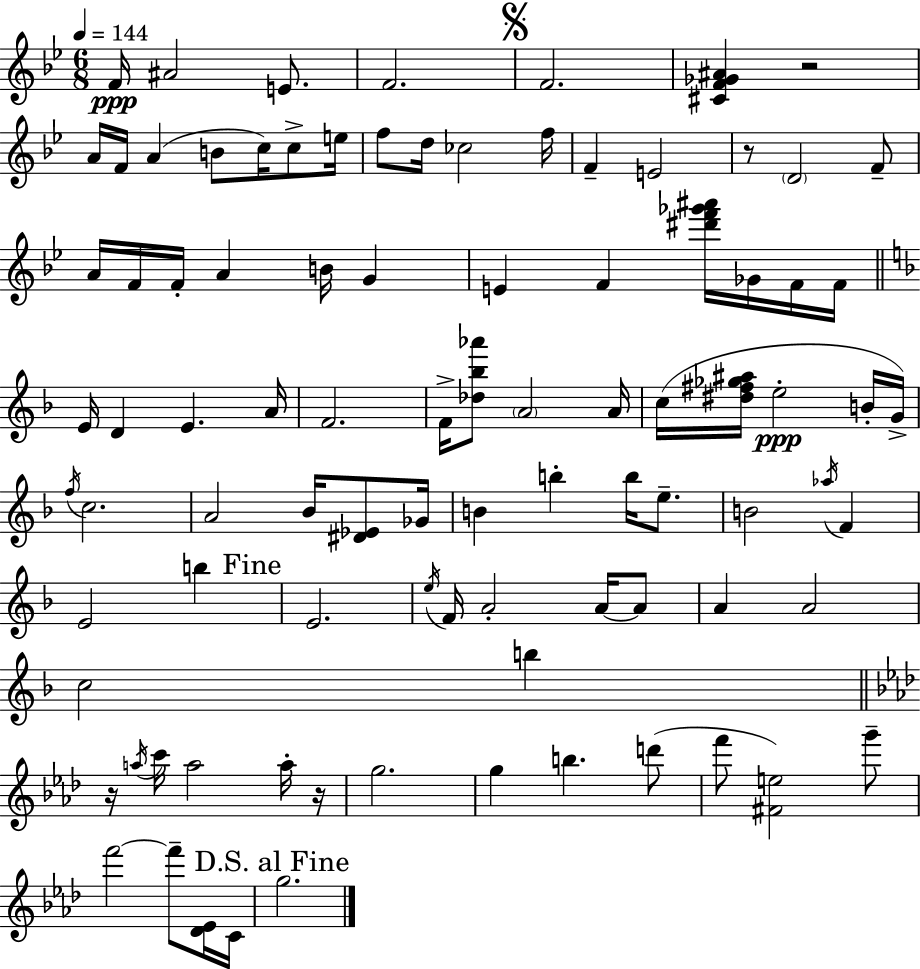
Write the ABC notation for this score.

X:1
T:
M:6/8
L:1/8
Q:1/4=144
K:Gm
!ppp!F/2 ^A4 =E3/2 | F6 !segno!| F6 | [^CF_G^A]2 z4 |
A/2 F/2 (A2 =B c/2) !accent!c =e/2 | f d/2 _c4 f/2 | !tenuto!F2 =E4 | z D4 !tenuto!F |
A/2 F/2 .F/2 A2 =B/2 G2 | =E2 F2 [^d'f'_g'^a']/2 _G/2 F/2 F/2 ||
K:Dm
E/2 D2 E3 A/2 | F6 | !accent!F/2 [_db_a'] =A4 =A/2 | (c/2 [^d^f_g^a]/2 !ppp!.e4 .=B/2 !accent!=G/2) |
{/f/2} c6 | A4 B/2 [^D_E] _G/2 | =B2 .=b2 =b/2 !tenuto!e3/2 | =B4 {/_a/2} F2 |
E4 =b2 "^Fine"| E6 | {/e/2} F/2 .A4 A/2- A | A2 A4 |
c4 =b2 ||
K:Fm
z/2 {/=a/2} c'/2 =a4 .=a/2 z/2 | g6 | g2 =b3 (=d' | f' [^F=e]4) !tenuto!g' |
f'4- !tenuto!f' [DE]/2 C/2 | g6 "^D.S. al Fine"|]